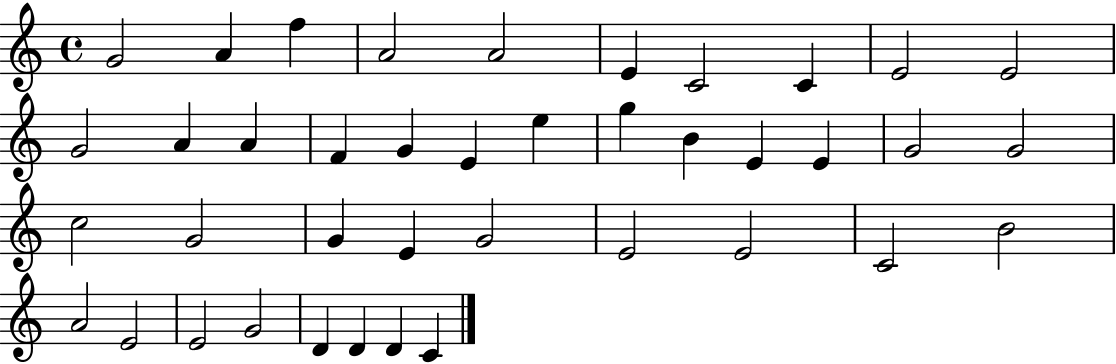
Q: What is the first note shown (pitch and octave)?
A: G4